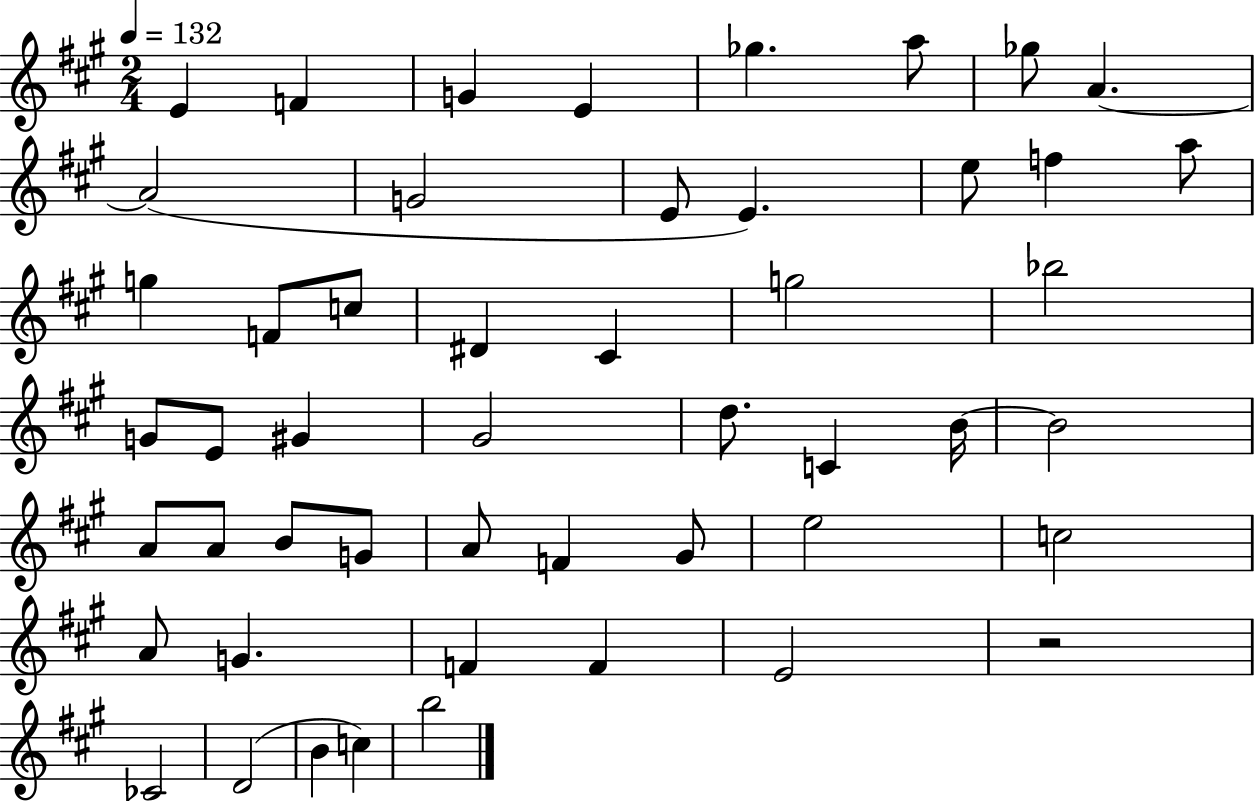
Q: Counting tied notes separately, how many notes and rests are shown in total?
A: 50